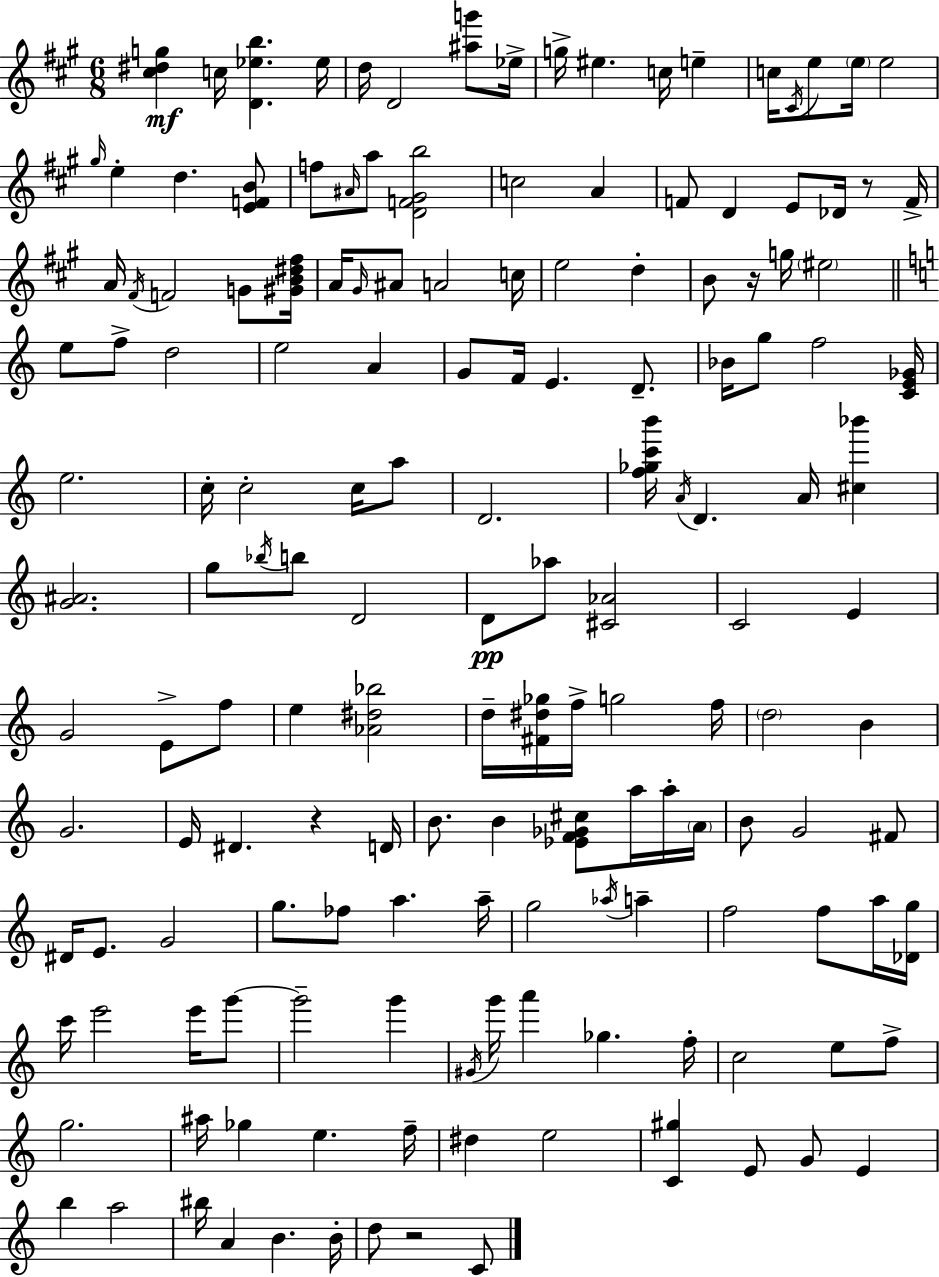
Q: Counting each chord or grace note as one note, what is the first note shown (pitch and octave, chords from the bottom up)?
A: [C#5,D#5,G5]